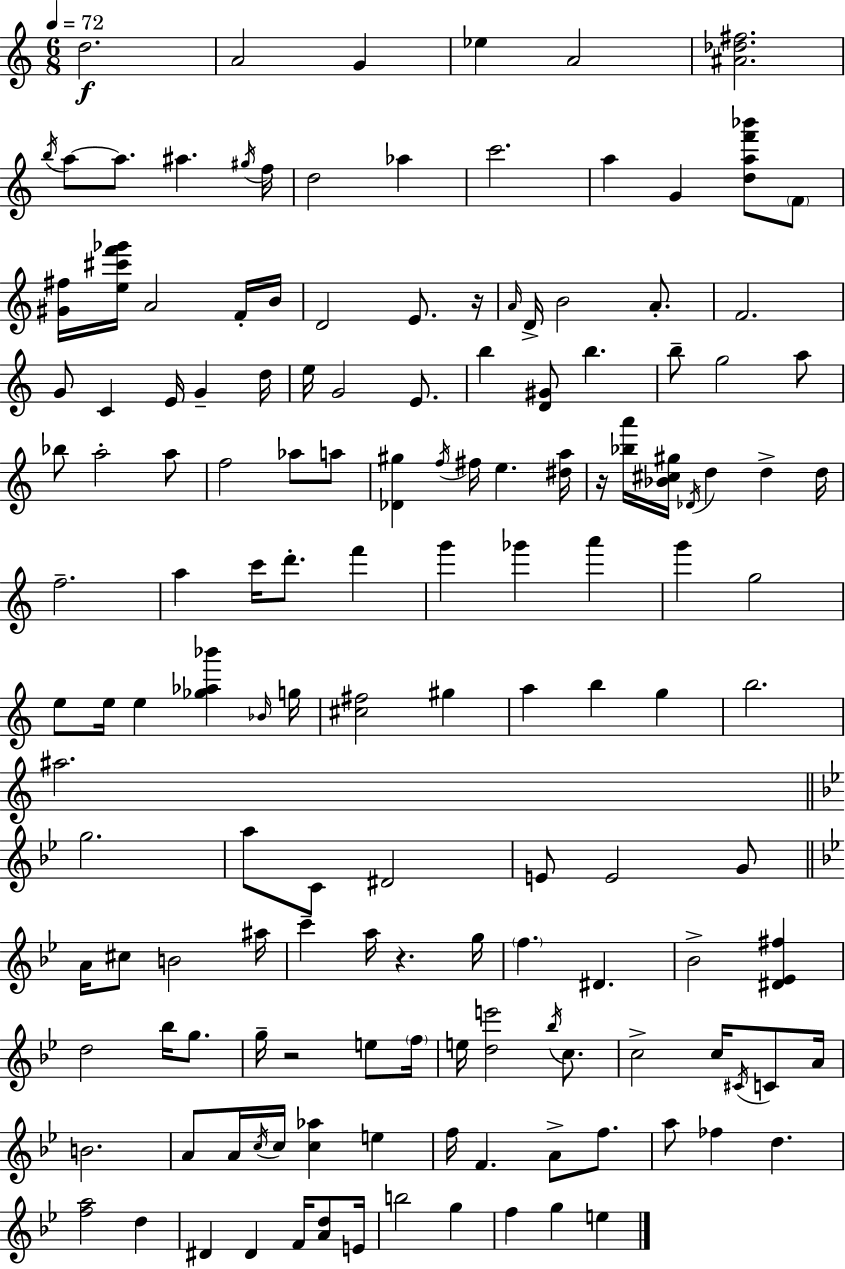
{
  \clef treble
  \numericTimeSignature
  \time 6/8
  \key c \major
  \tempo 4 = 72
  d''2.\f | a'2 g'4 | ees''4 a'2 | <ais' des'' fis''>2. | \break \acciaccatura { b''16 } a''8~ a''8. ais''4. \acciaccatura { gis''16 } f''16 | d''2 aes''4 | c'''2. | a''4 g'4 <d'' a'' f''' bes'''>8 \parenthesize f'8 | \break <gis' fis''>16 <e'' cis''' f''' ges'''>16 a'2 f'16-. b'16 | d'2 e'8. r16 | \grace { a'16 } d'16-> b'2 a'8.-. | f'2. | \break g'8 c'4 e'16 g'4-- d''16 | e''16 g'2 e'8. | b''4 <d' gis'>8 b''4. | b''8-- g''2 a''8 | \break bes''8 a''2-. a''8 | f''2 aes''8 a''8 | <des' gis''>4 \acciaccatura { f''16 } fis''16 e''4. <dis'' a''>16 | r16 <bes'' a'''>16 <bes' cis'' gis''>16 \acciaccatura { des'16 } d''4 d''4-> d''16 | \break f''2.-- | a''4 c'''16 d'''8.-. f'''4 | g'''4 ges'''4 a'''4 | g'''4 g''2 | \break e''8 e''16 e''4 <ges'' aes'' bes'''>4 \grace { bes'16 } g''16 | <cis'' fis''>2 gis''4 | a''4 b''4 g''4 | b''2. | \break ais''2. | \bar "||" \break \key bes \major g''2. | a''8 c'8 dis'2 | e'8 e'2 g'8 | \bar "||" \break \key g \minor a'16 cis''8 b'2 ais''16 | c'''4-- a''16 r4. g''16 | \parenthesize f''4. dis'4. | bes'2-> <dis' ees' fis''>4 | \break d''2 bes''16 g''8. | g''16-- r2 e''8 \parenthesize f''16 | e''16 <d'' e'''>2 \acciaccatura { bes''16 } c''8. | c''2-> c''16 \acciaccatura { cis'16 } c'8 a'16 | \break b'2. | a'8 a'16 \acciaccatura { c''16 } c''16 <c'' aes''>4 e''4 | f''16 f'4. a'8-> f''8. | a''8 fes''4 d''4. | \break <f'' a''>2 d''4 | dis'4 dis'4 f'16 <a' d''>8 e'16 | b''2 g''4 | f''4 g''4 e''4 | \break \bar "|."
}